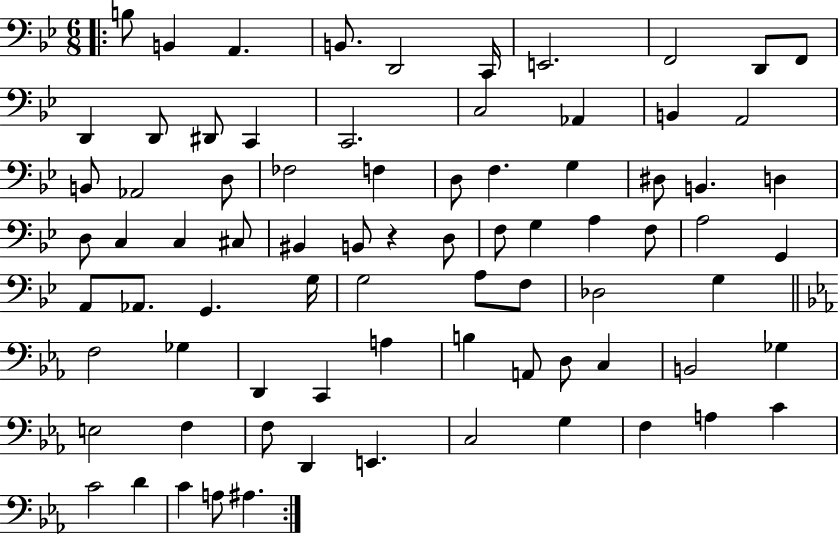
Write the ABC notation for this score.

X:1
T:
M:6/8
L:1/8
K:Bb clef=bass
|: =B, =B,,2 A,,3 | =B,,3/2 D,,4 C,,/2 | =E,,6 | F,,4 D,, F,, |
D,,2 D,, ^D,, C,,2 | C,,6 | C,4 _A,,2 | =B,,2 A,,4 |
=B,, _A,,4 D, | _F,4 =F,2 | D, F,3 G,2 | ^D, =B,,3 =D,2 |
D, C,2 C,2 ^C, | ^B,,2 =B,, z2 D, | F, G,2 A,2 F, | A,4 G,,2 |
A,, _A,,3/2 G,,3 G,/2 | G,4 A, F, | _D,4 G,2 ||
K:Eb clef=bass
F,4 _G,2 | D,,2 C,,2 =A,2 | =B,2 =A,, D, C,2 | =B,,4 _G,2 |
=E,4 F,2 | F, D,,2 =E,,3 | C,4 G,2 | F,2 =A,2 C2 |
C4 D2 | C2 =A, ^A,3 :|